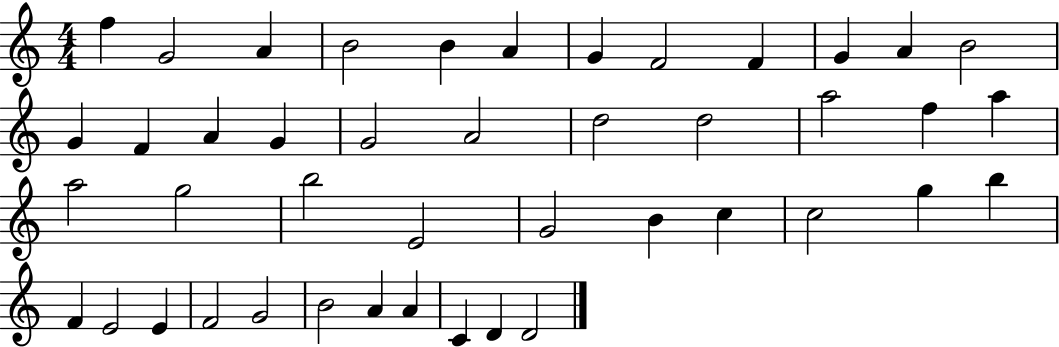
F5/q G4/h A4/q B4/h B4/q A4/q G4/q F4/h F4/q G4/q A4/q B4/h G4/q F4/q A4/q G4/q G4/h A4/h D5/h D5/h A5/h F5/q A5/q A5/h G5/h B5/h E4/h G4/h B4/q C5/q C5/h G5/q B5/q F4/q E4/h E4/q F4/h G4/h B4/h A4/q A4/q C4/q D4/q D4/h